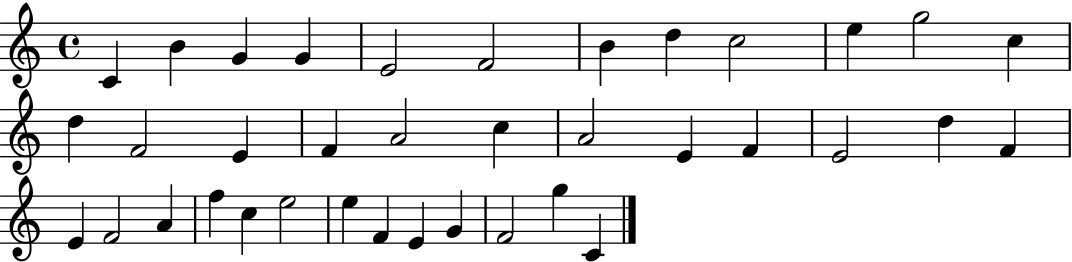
X:1
T:
M:C
L:1/8
K:C
C2 B2 G2 G2 | E4 F4 | B2 d2 c4 | e2 g4 c2 |
d2 F4 E2 | F2 A4 c2 | A4 E2 F2 | E4 d2 F2 |
E2 F4 A2 | f2 c2 e4 | e2 F2 E2 G2 | F4 g2 C2 |]